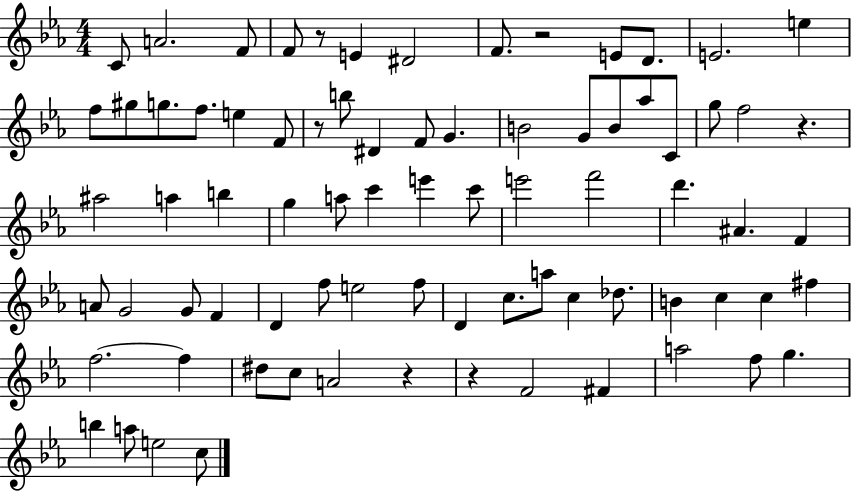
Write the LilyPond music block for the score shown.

{
  \clef treble
  \numericTimeSignature
  \time 4/4
  \key ees \major
  c'8 a'2. f'8 | f'8 r8 e'4 dis'2 | f'8. r2 e'8 d'8. | e'2. e''4 | \break f''8 gis''8 g''8. f''8. e''4 f'8 | r8 b''8 dis'4 f'8 g'4. | b'2 g'8 b'8 aes''8 c'8 | g''8 f''2 r4. | \break ais''2 a''4 b''4 | g''4 a''8 c'''4 e'''4 c'''8 | e'''2 f'''2 | d'''4. ais'4. f'4 | \break a'8 g'2 g'8 f'4 | d'4 f''8 e''2 f''8 | d'4 c''8. a''8 c''4 des''8. | b'4 c''4 c''4 fis''4 | \break f''2.~ f''4 | dis''8 c''8 a'2 r4 | r4 f'2 fis'4 | a''2 f''8 g''4. | \break b''4 a''8 e''2 c''8 | \bar "|."
}